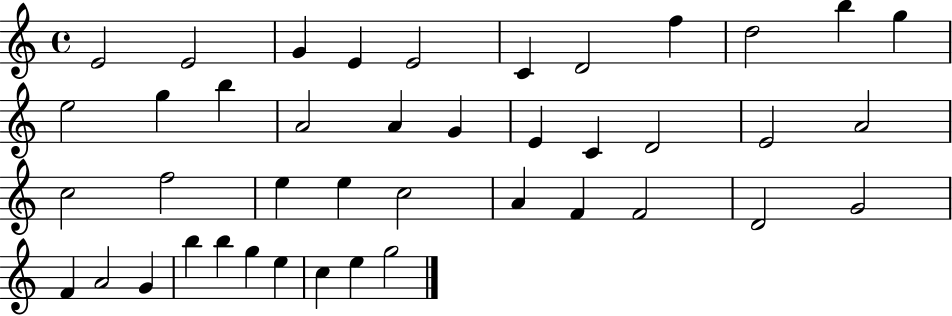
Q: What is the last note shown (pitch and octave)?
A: G5